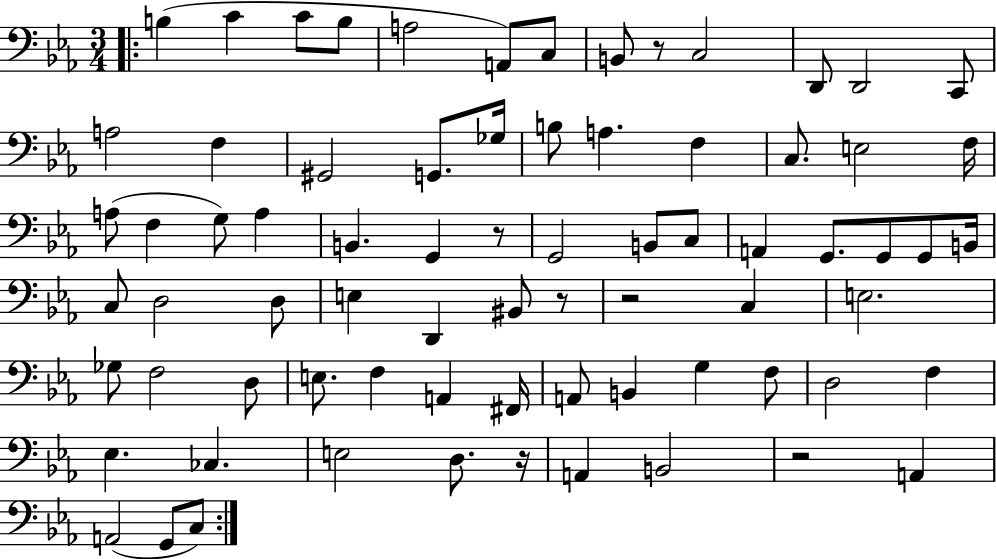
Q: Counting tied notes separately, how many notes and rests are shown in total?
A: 74